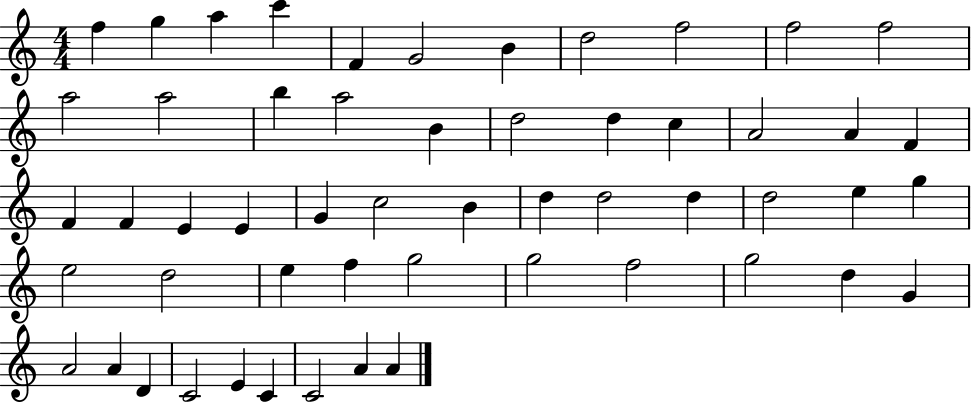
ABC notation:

X:1
T:
M:4/4
L:1/8
K:C
f2 g2 a2 c'2 | F2 G4 B2 | d4 f4 | f4 f4 |
a4 a4 | b2 a4 B2 | d4 d2 c2 | A4 A2 F2 |
F2 F2 E2 E2 | G2 c4 B2 | d2 d4 d2 | d4 e2 g2 |
e4 d4 | e2 f2 g4 | g4 f4 | g4 d2 G2 |
A4 A2 D2 | C4 E2 C2 | C4 A2 A2 |]